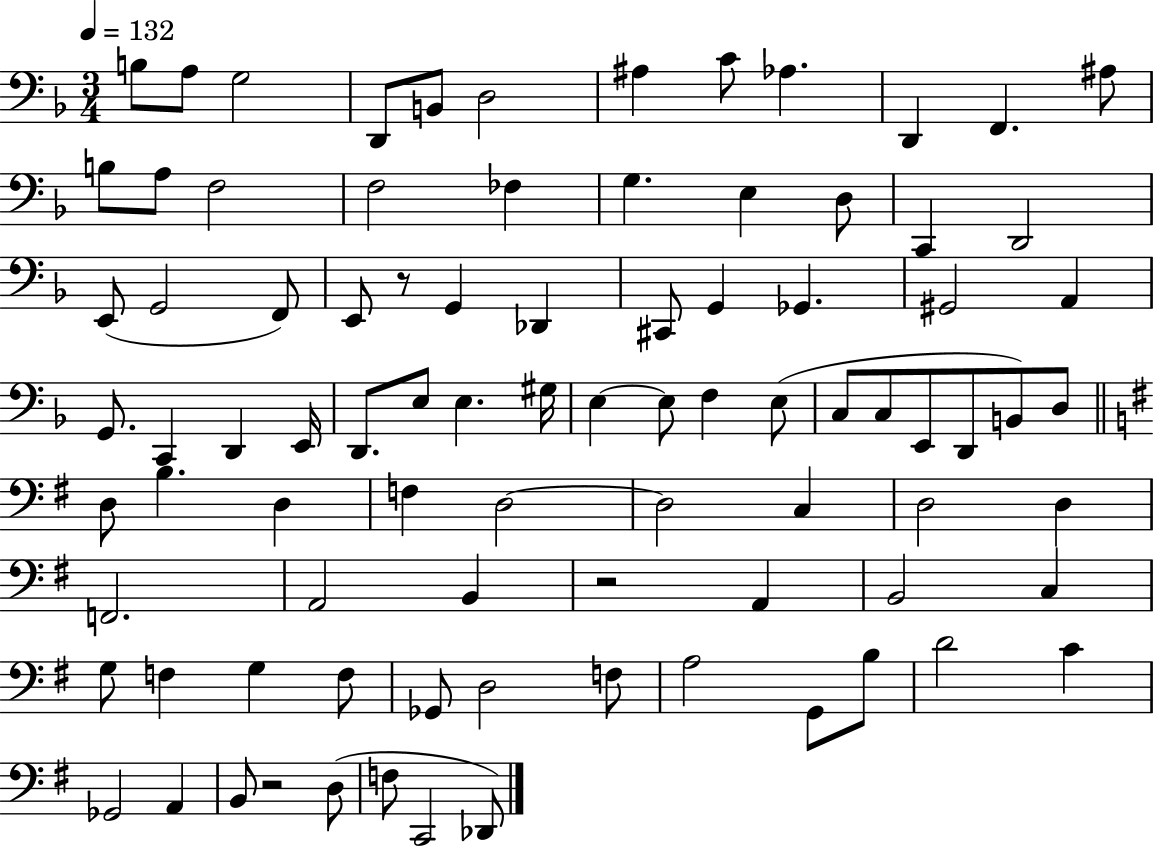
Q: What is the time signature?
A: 3/4